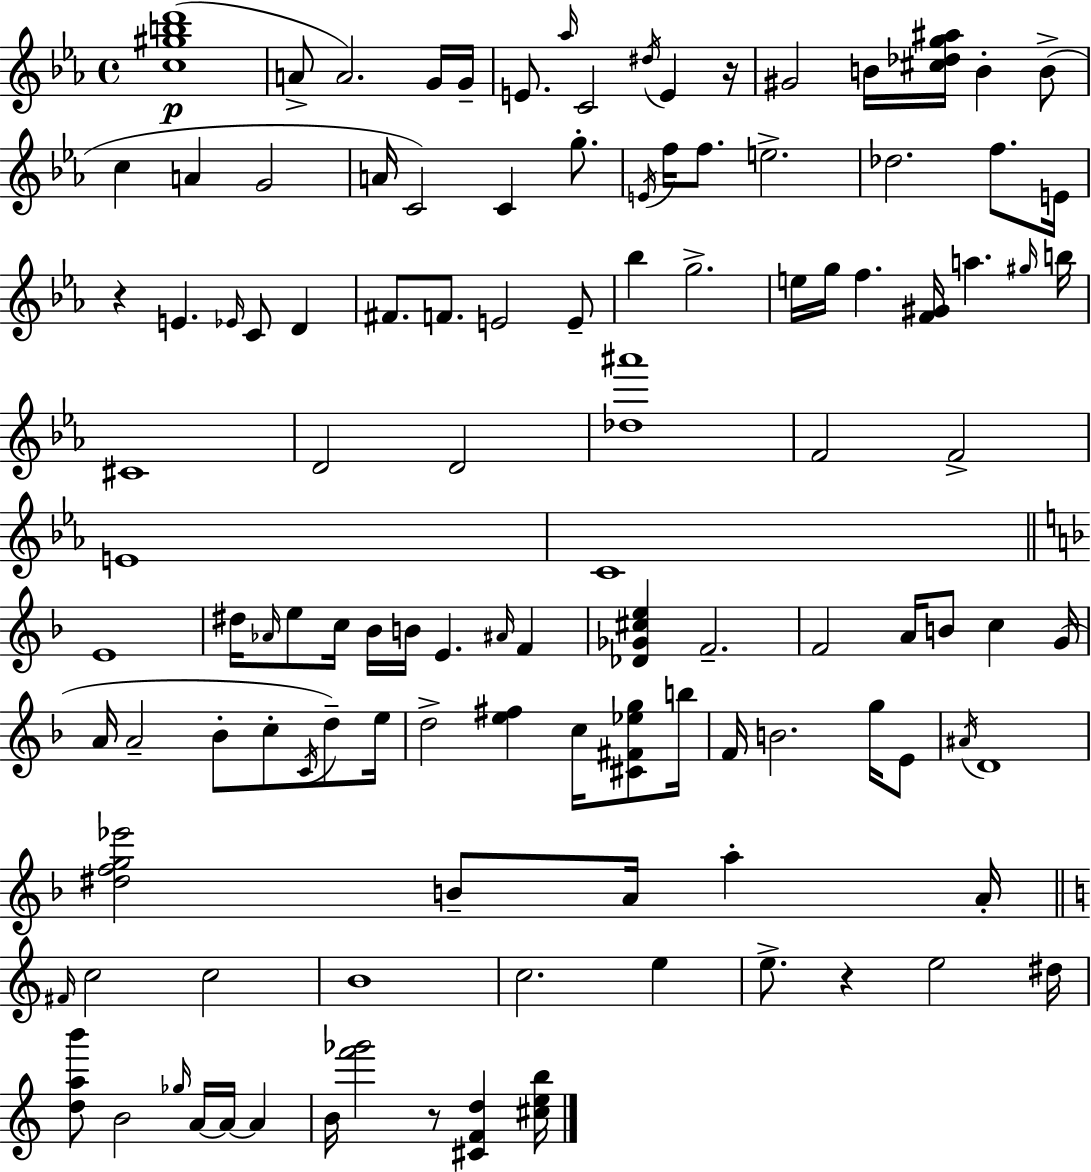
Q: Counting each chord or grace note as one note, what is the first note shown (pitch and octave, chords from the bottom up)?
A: [C5,G#5,B5,D6]